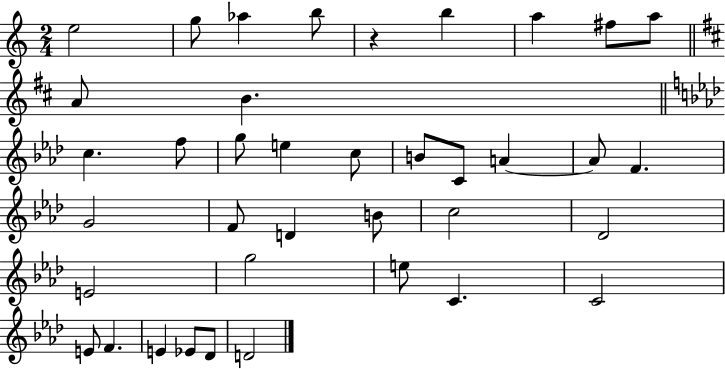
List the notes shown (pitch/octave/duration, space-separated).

E5/h G5/e Ab5/q B5/e R/q B5/q A5/q F#5/e A5/e A4/e B4/q. C5/q. F5/e G5/e E5/q C5/e B4/e C4/e A4/q A4/e F4/q. G4/h F4/e D4/q B4/e C5/h Db4/h E4/h G5/h E5/e C4/q. C4/h E4/e F4/q. E4/q Eb4/e Db4/e D4/h